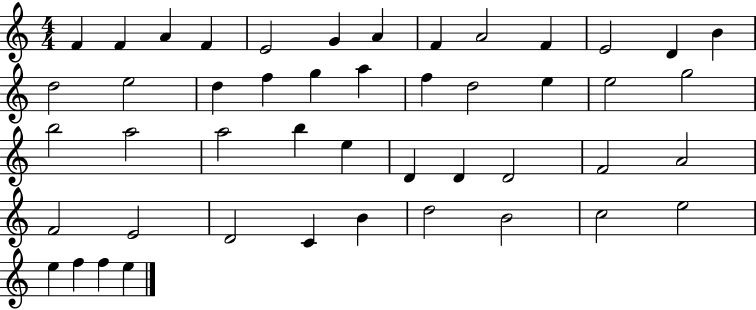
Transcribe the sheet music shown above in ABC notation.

X:1
T:
M:4/4
L:1/8
K:C
F2 F2 A2 F2 | E4 G2 A2 | F2 A4 F2 | E4 D2 B2 |
d4 e4 | d2 f2 g2 a2 | f2 d4 e2 | e4 g4 |
b4 a4 | a4 b2 e2 | D2 D2 D4 | F4 A4 |
F4 E4 | D4 C2 B2 | d4 B4 | c4 e4 |
e2 f2 f2 e2 |]